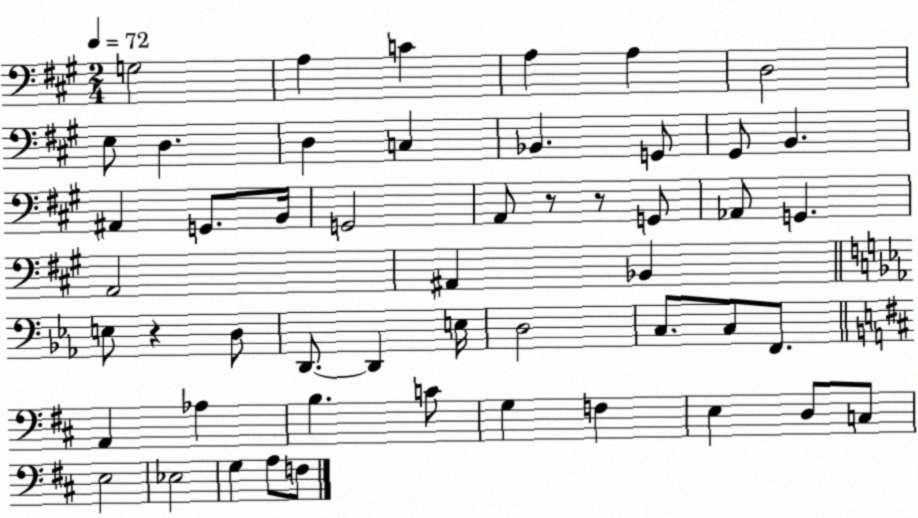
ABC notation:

X:1
T:
M:2/4
L:1/8
Q:1/4=72
K:A clef=bass
=G,4 | A,2 =C2 | A,2 A,2 | D,4 |
E, D,3 | D,2 =C,2 | _B,,3 =G,, | G,, B,,3 |
^A,,2 =G,,3/2 B,,/2 | =G,,4 | A,, z z =G,, | _A,, =G,,3 |
A,,4 | ^A,,2 _B,,2 ||
K:Eb clef=bass
=E, z2 D, | D,,3/2- D,,2 =E,/2 | D,4 | C,3/2 C, F,,3/2 ||
K:D clef=bass
A,,2 _A,2 | B,3 =C | G,2 =F,2 | E,2 D, =C, |
E,4 | _E,4 | G,2 A, =F, |]